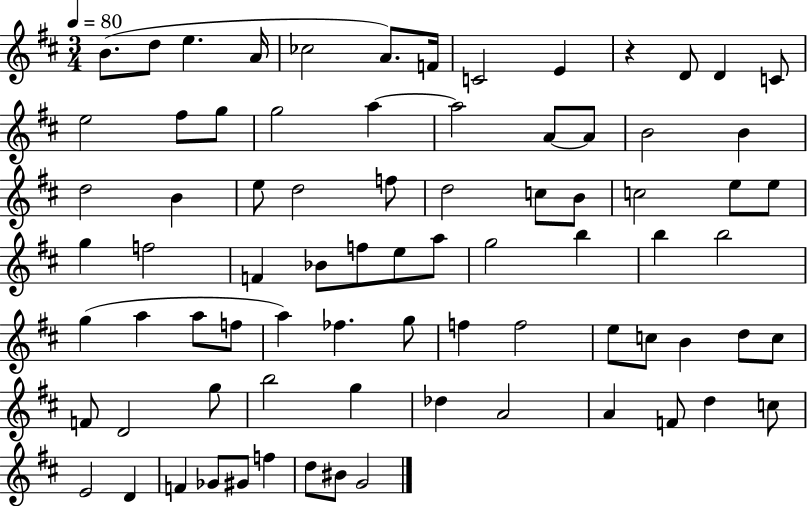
X:1
T:
M:3/4
L:1/8
Q:1/4=80
K:D
(B3/2 d e3 A/2 | _c4 A3/2) =F/2 | =C4 E2 | z2 D D2 =C |
e4 f g | g4 a2- | a4 A- A | B4 B2 |
d4 B2 | e d4 =f | d4 =c B | =c4 e e |
g2 =f4 | =F2 _B =f e a | g4 b2 | b2 b4 |
(g2 a2 a =f | a2) _f3 g | =f2 =f4 | e =c B2 d =c |
=F D4 g | b4 g2 | _d2 A4 | A2 =F d2 =c |
E4 D2 | =F2 _G ^G =f2 | d ^B G4 |]